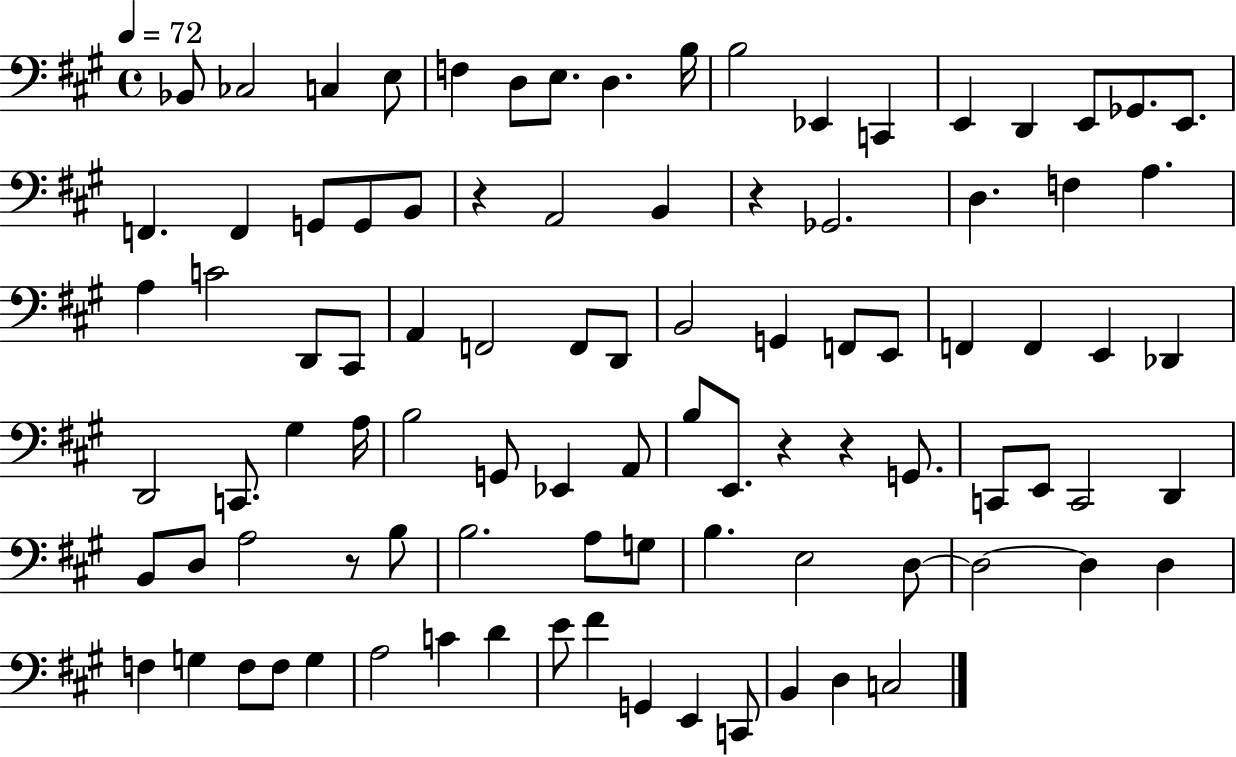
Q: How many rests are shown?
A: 5